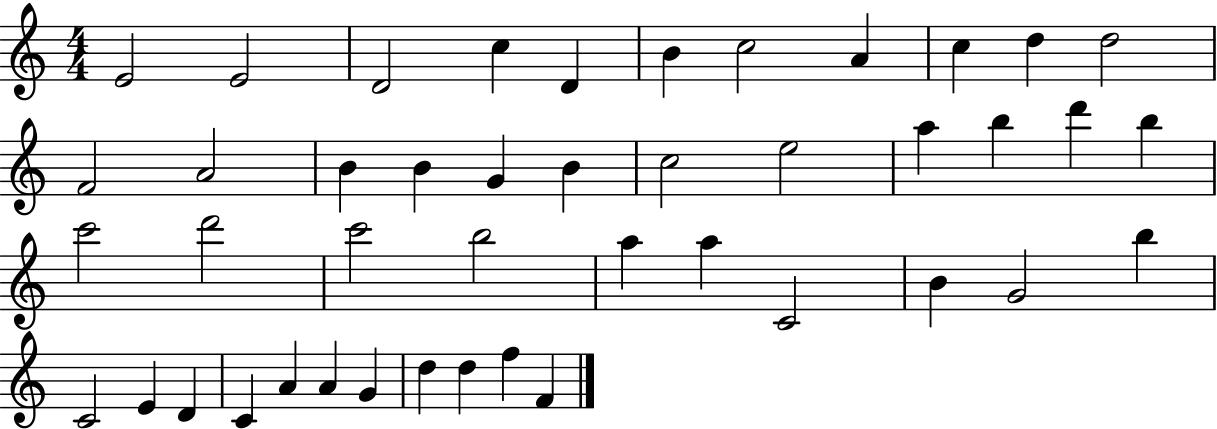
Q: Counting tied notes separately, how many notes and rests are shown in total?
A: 44